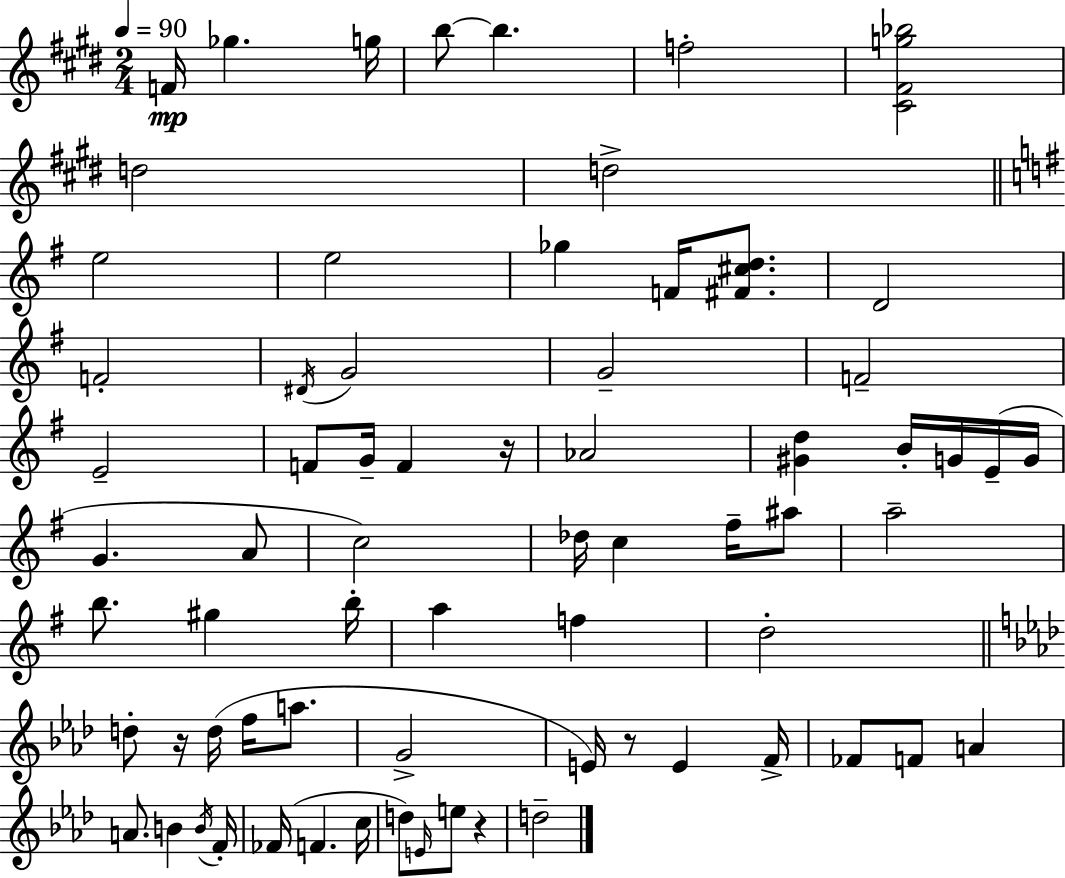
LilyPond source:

{
  \clef treble
  \numericTimeSignature
  \time 2/4
  \key e \major
  \tempo 4 = 90
  f'16\mp ges''4. g''16 | b''8~ b''4. | f''2-. | <cis' fis' g'' bes''>2 | \break d''2 | d''2-> | \bar "||" \break \key g \major e''2 | e''2 | ges''4 f'16 <fis' cis'' d''>8. | d'2 | \break f'2-. | \acciaccatura { dis'16 } g'2 | g'2-- | f'2-- | \break e'2-- | f'8 g'16-- f'4 r16 | aes'2 | <gis' d''>4 b'16-. g'16 e'16--( g'16 | \break g'4. a'8 | c''2) | des''16 c''4 fis''16-- ais''8 | a''2-- | \break b''8. gis''4 b''16-. | a''4 f''4 | d''2-. | \bar "||" \break \key f \minor d''8-. r16 d''16( f''16 a''8. | g'2-> | e'16) r8 e'4 f'16-> | fes'8 f'8 a'4 | \break a'8. b'4 \acciaccatura { b'16 } f'16-. | fes'16( f'4. c''16 | d''8) \grace { e'16 } e''8 r4 | d''2-- | \break \bar "|."
}